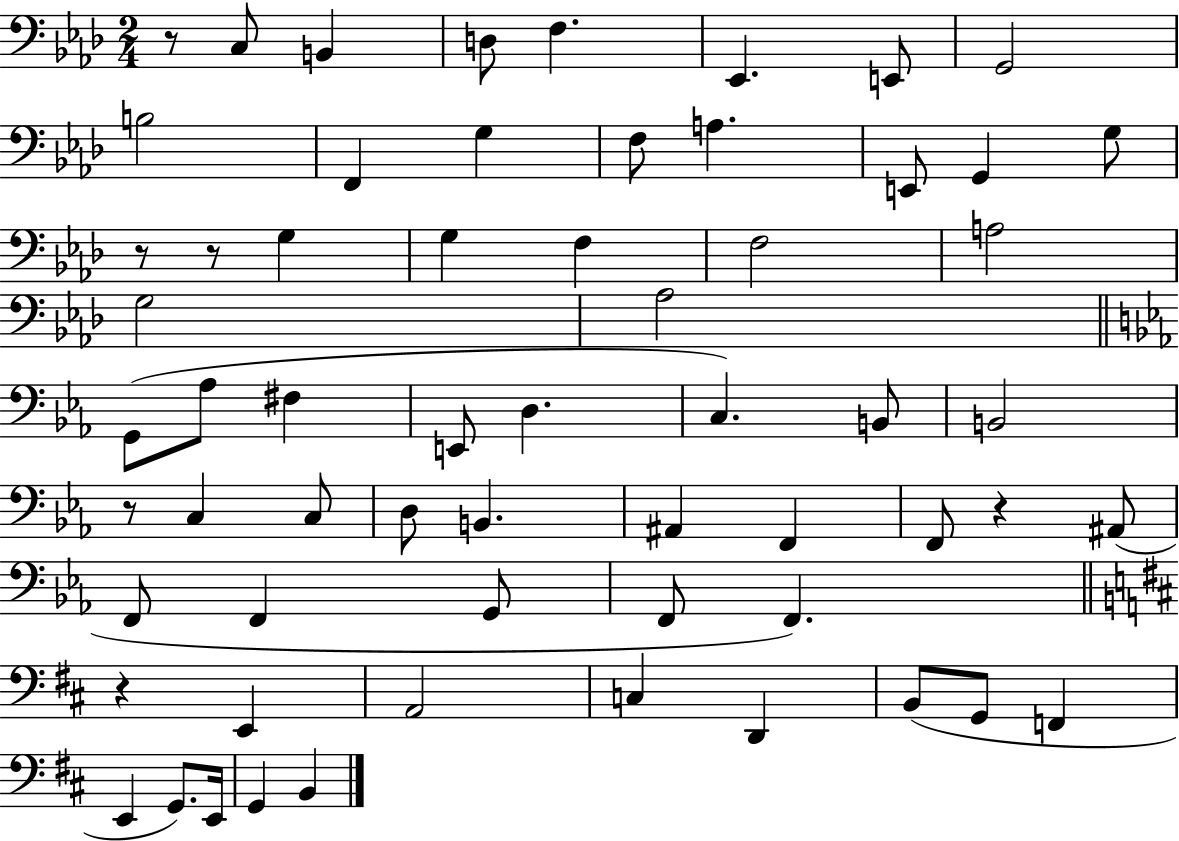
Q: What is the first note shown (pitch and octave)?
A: C3